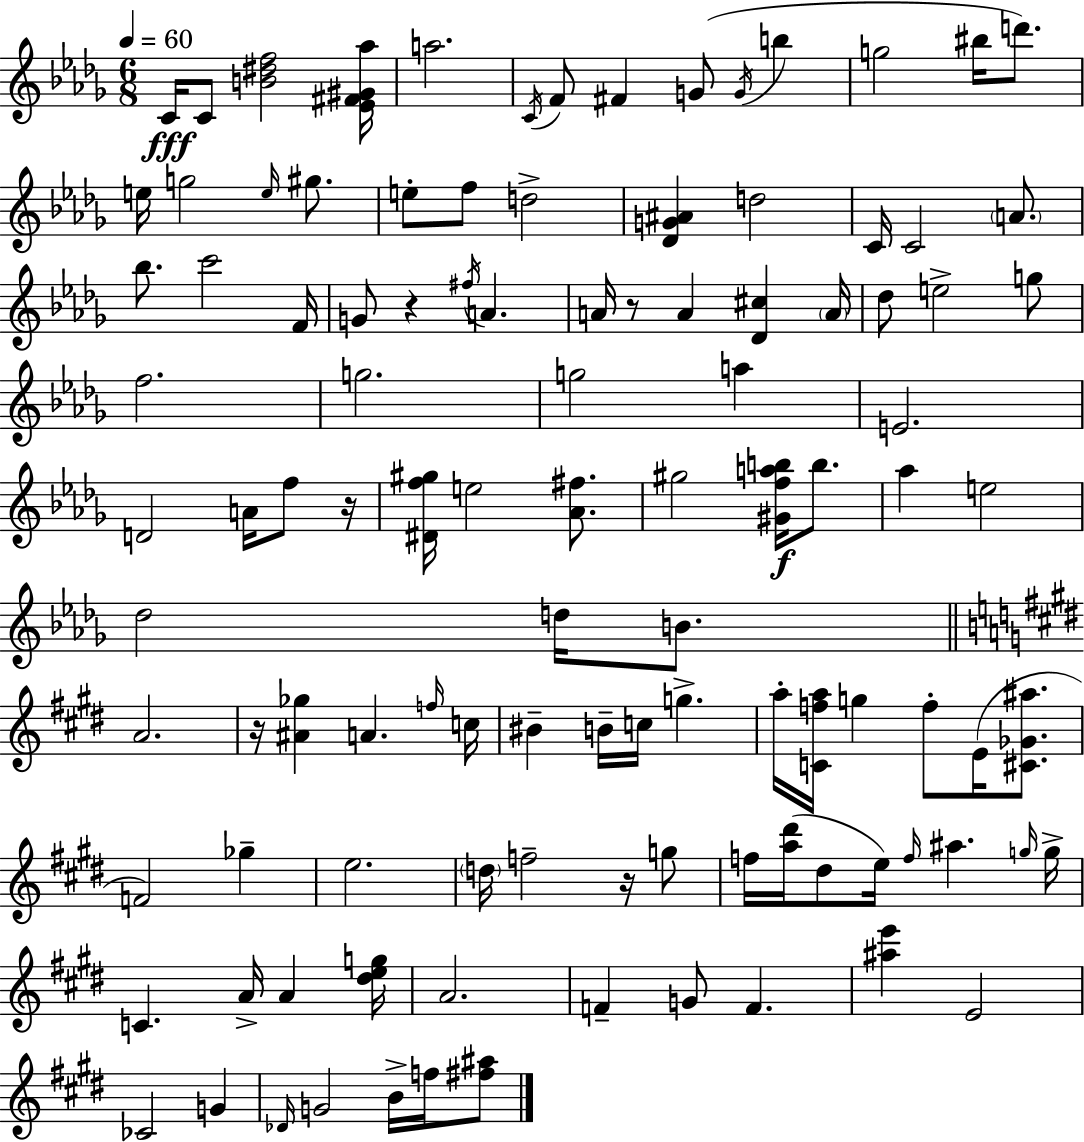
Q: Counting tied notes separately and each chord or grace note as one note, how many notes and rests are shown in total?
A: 109